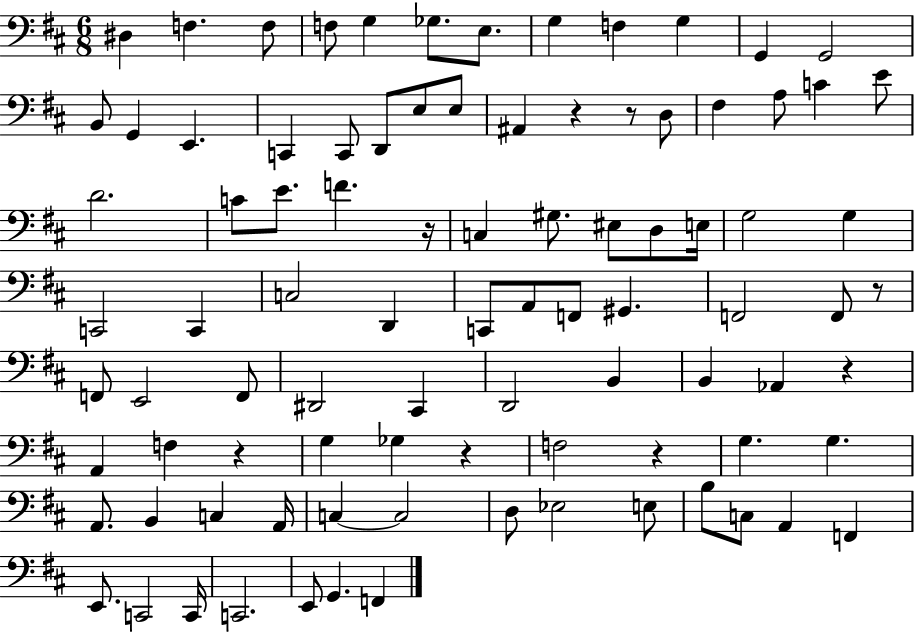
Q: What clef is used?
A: bass